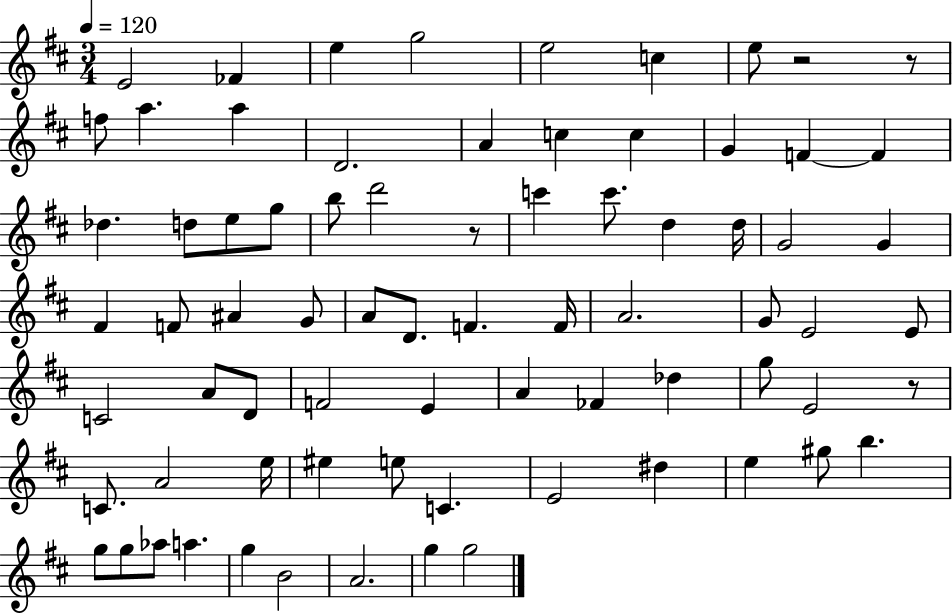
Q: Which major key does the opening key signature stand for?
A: D major